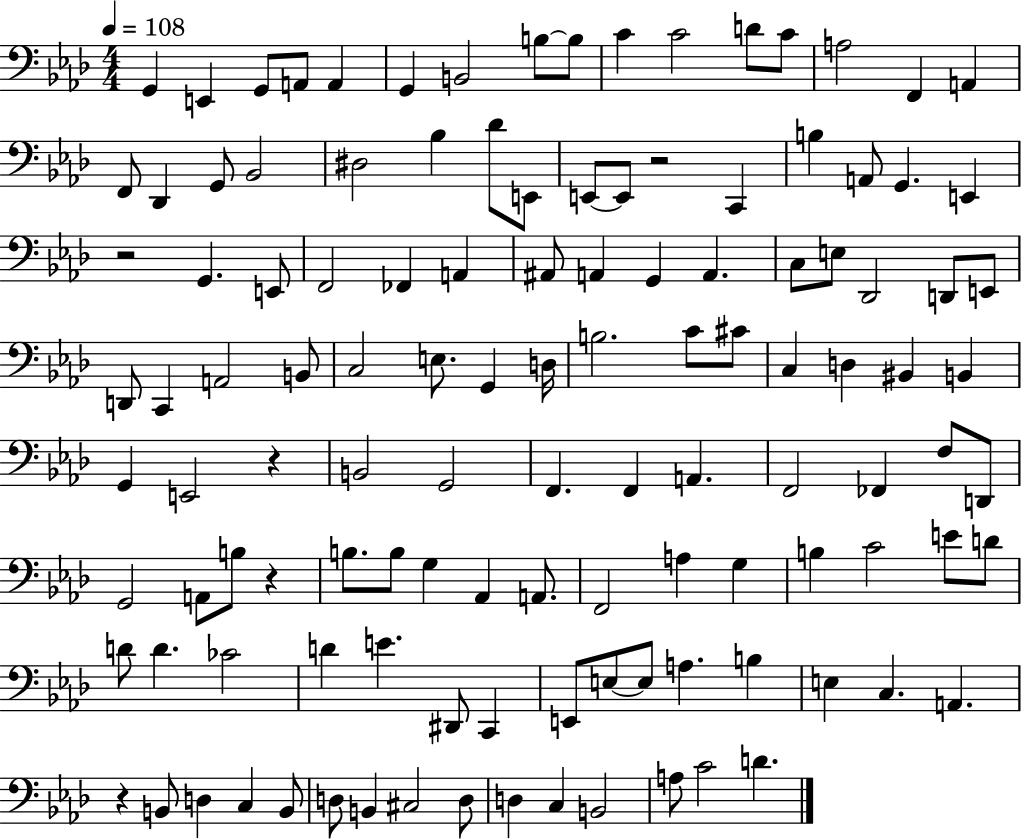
G2/q E2/q G2/e A2/e A2/q G2/q B2/h B3/e B3/e C4/q C4/h D4/e C4/e A3/h F2/q A2/q F2/e Db2/q G2/e Bb2/h D#3/h Bb3/q Db4/e E2/e E2/e E2/e R/h C2/q B3/q A2/e G2/q. E2/q R/h G2/q. E2/e F2/h Fb2/q A2/q A#2/e A2/q G2/q A2/q. C3/e E3/e Db2/h D2/e E2/e D2/e C2/q A2/h B2/e C3/h E3/e. G2/q D3/s B3/h. C4/e C#4/e C3/q D3/q B#2/q B2/q G2/q E2/h R/q B2/h G2/h F2/q. F2/q A2/q. F2/h Fb2/q F3/e D2/e G2/h A2/e B3/e R/q B3/e. B3/e G3/q Ab2/q A2/e. F2/h A3/q G3/q B3/q C4/h E4/e D4/e D4/e D4/q. Cb4/h D4/q E4/q. D#2/e C2/q E2/e E3/e E3/e A3/q. B3/q E3/q C3/q. A2/q. R/q B2/e D3/q C3/q B2/e D3/e B2/q C#3/h D3/e D3/q C3/q B2/h A3/e C4/h D4/q.